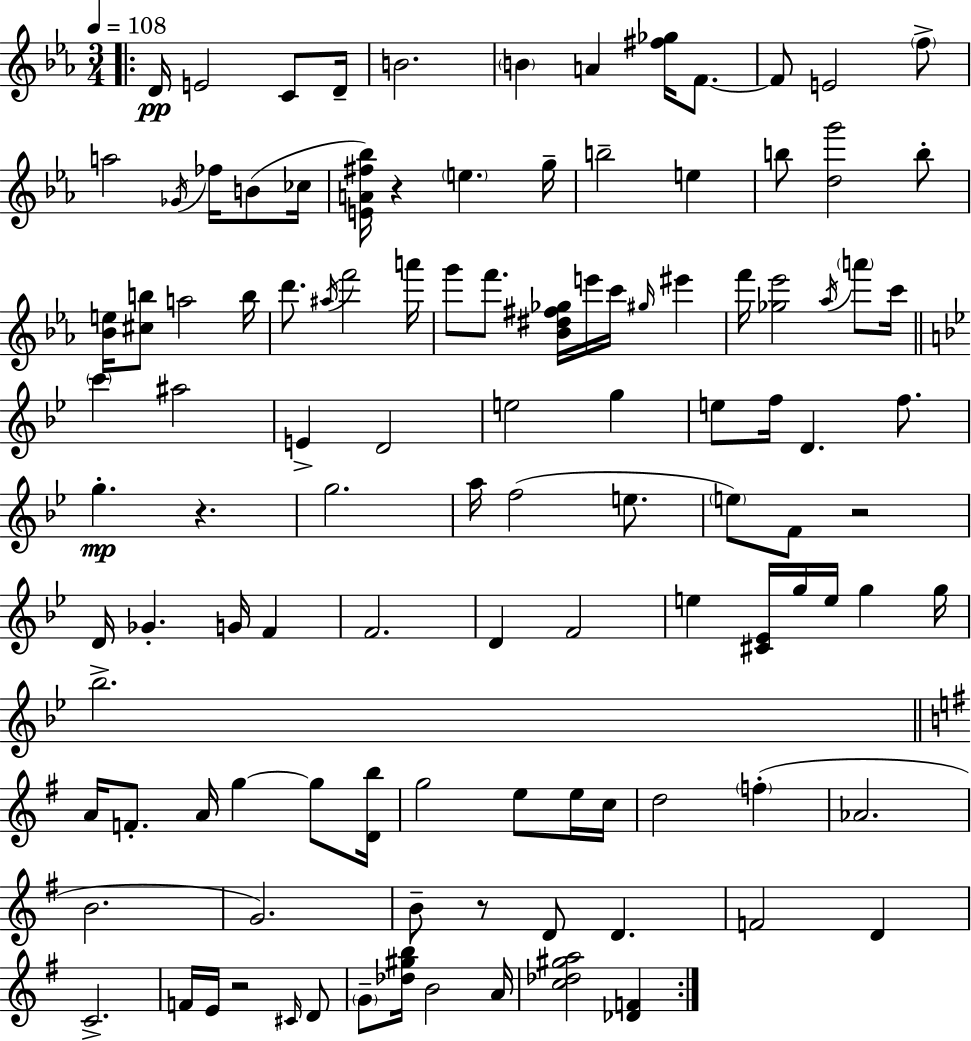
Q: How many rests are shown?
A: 5